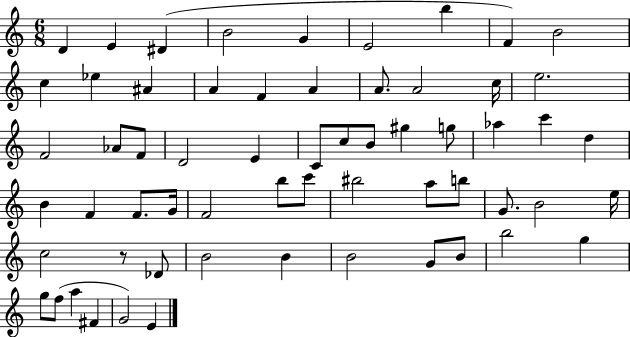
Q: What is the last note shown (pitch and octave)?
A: E4